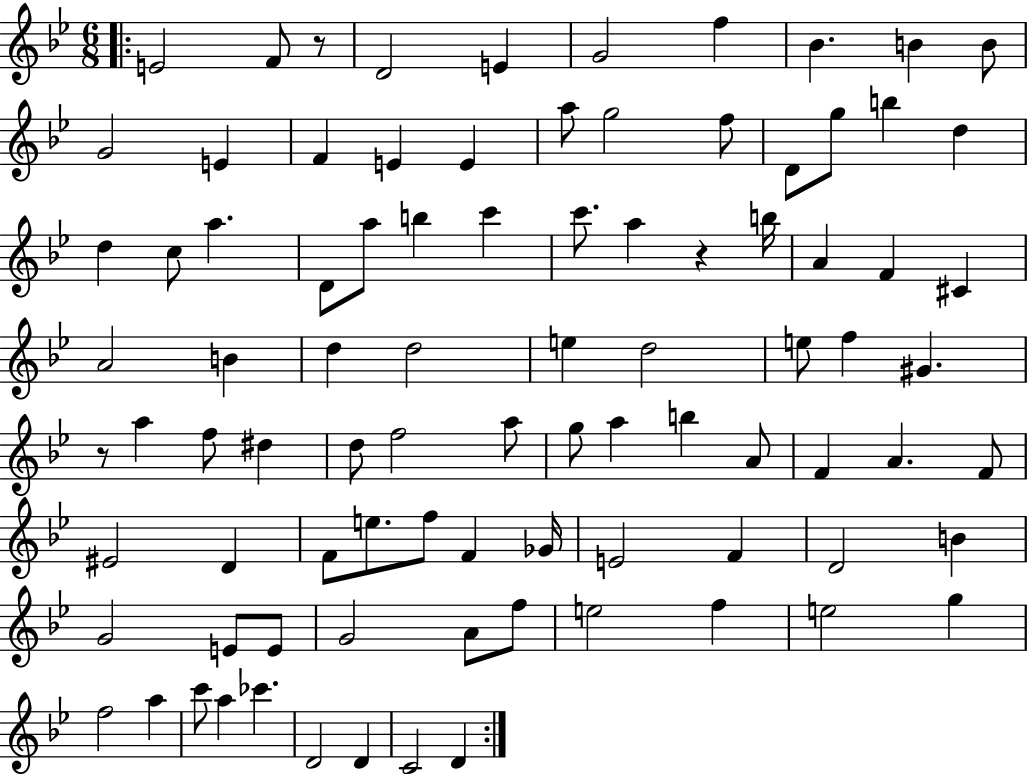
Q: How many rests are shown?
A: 3